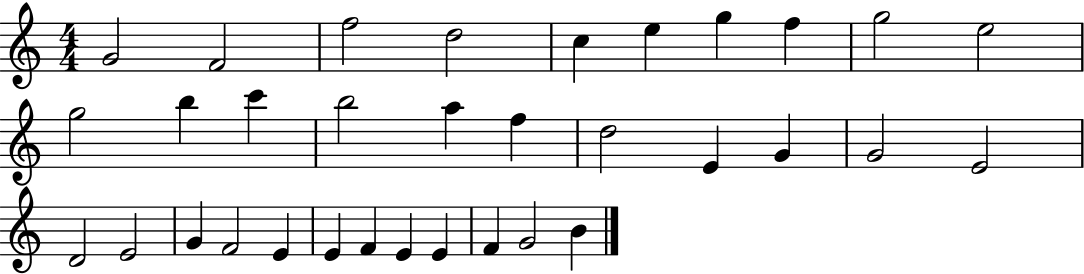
X:1
T:
M:4/4
L:1/8
K:C
G4 F4 | f4 d4 | c2 e2 g2 f2 | g4 e4 |
g4 b2 c'2 | b4 a2 f2 | d4 E2 G2 | G4 E4 |
D4 E4 | G2 F4 E2 | E2 F2 E2 E2 | F2 G4 B2 |]